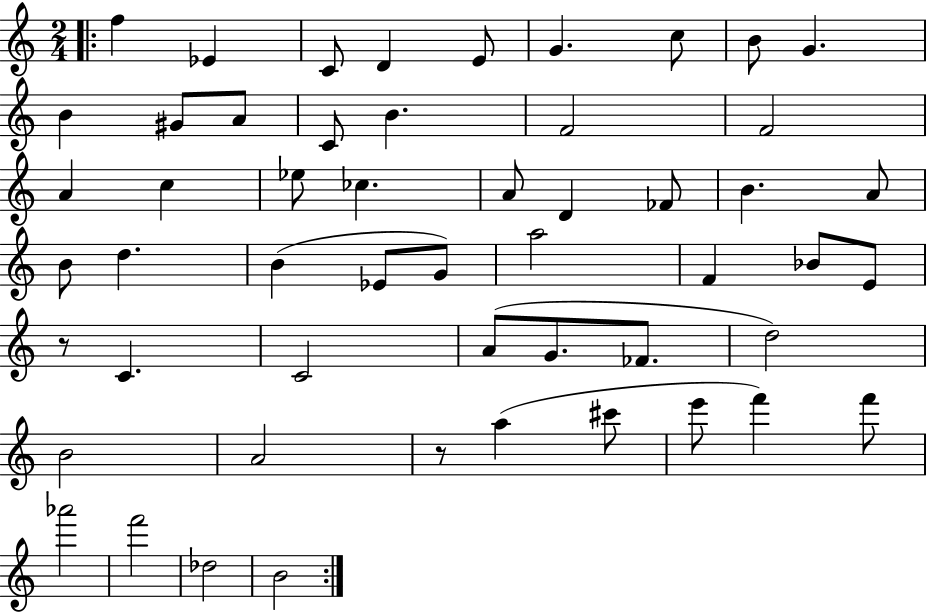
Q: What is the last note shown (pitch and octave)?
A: B4